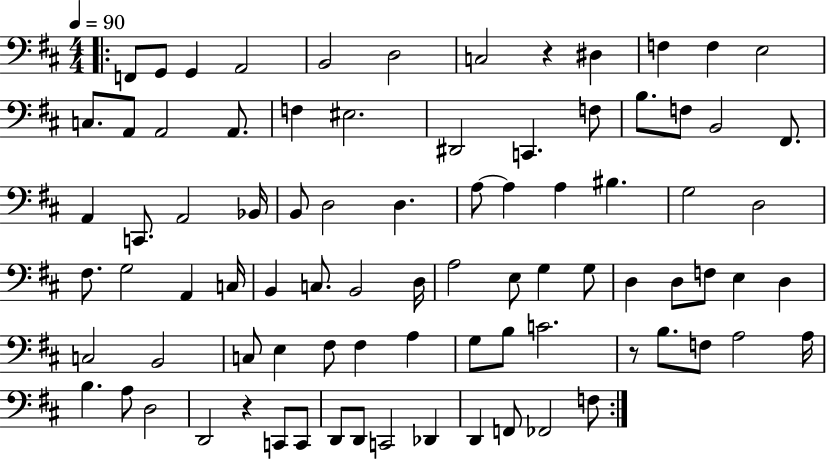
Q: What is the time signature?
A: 4/4